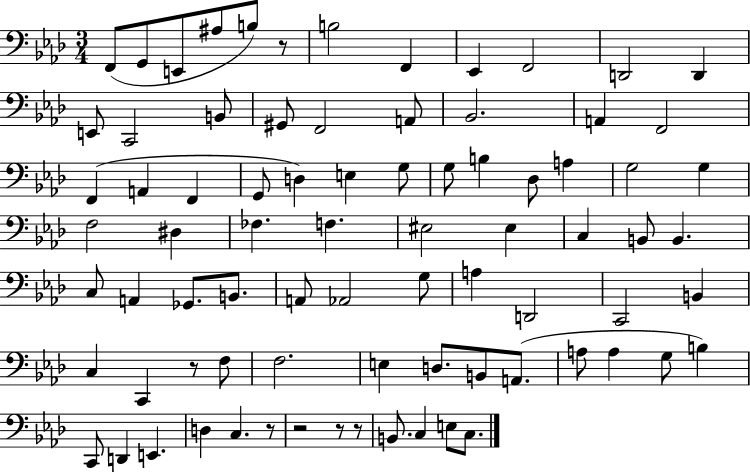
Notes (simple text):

F2/e G2/e E2/e A#3/e B3/e R/e B3/h F2/q Eb2/q F2/h D2/h D2/q E2/e C2/h B2/e G#2/e F2/h A2/e Bb2/h. A2/q F2/h F2/q A2/q F2/q G2/e D3/q E3/q G3/e G3/e B3/q Db3/e A3/q G3/h G3/q F3/h D#3/q Fb3/q. F3/q. E#3/h E#3/q C3/q B2/e B2/q. C3/e A2/q Gb2/e. B2/e. A2/e Ab2/h G3/e A3/q D2/h C2/h B2/q C3/q C2/q R/e F3/e F3/h. E3/q D3/e. B2/e A2/e. A3/e A3/q G3/e B3/q C2/e D2/q E2/q. D3/q C3/q. R/e R/h R/e R/e B2/e. C3/q E3/e C3/e.